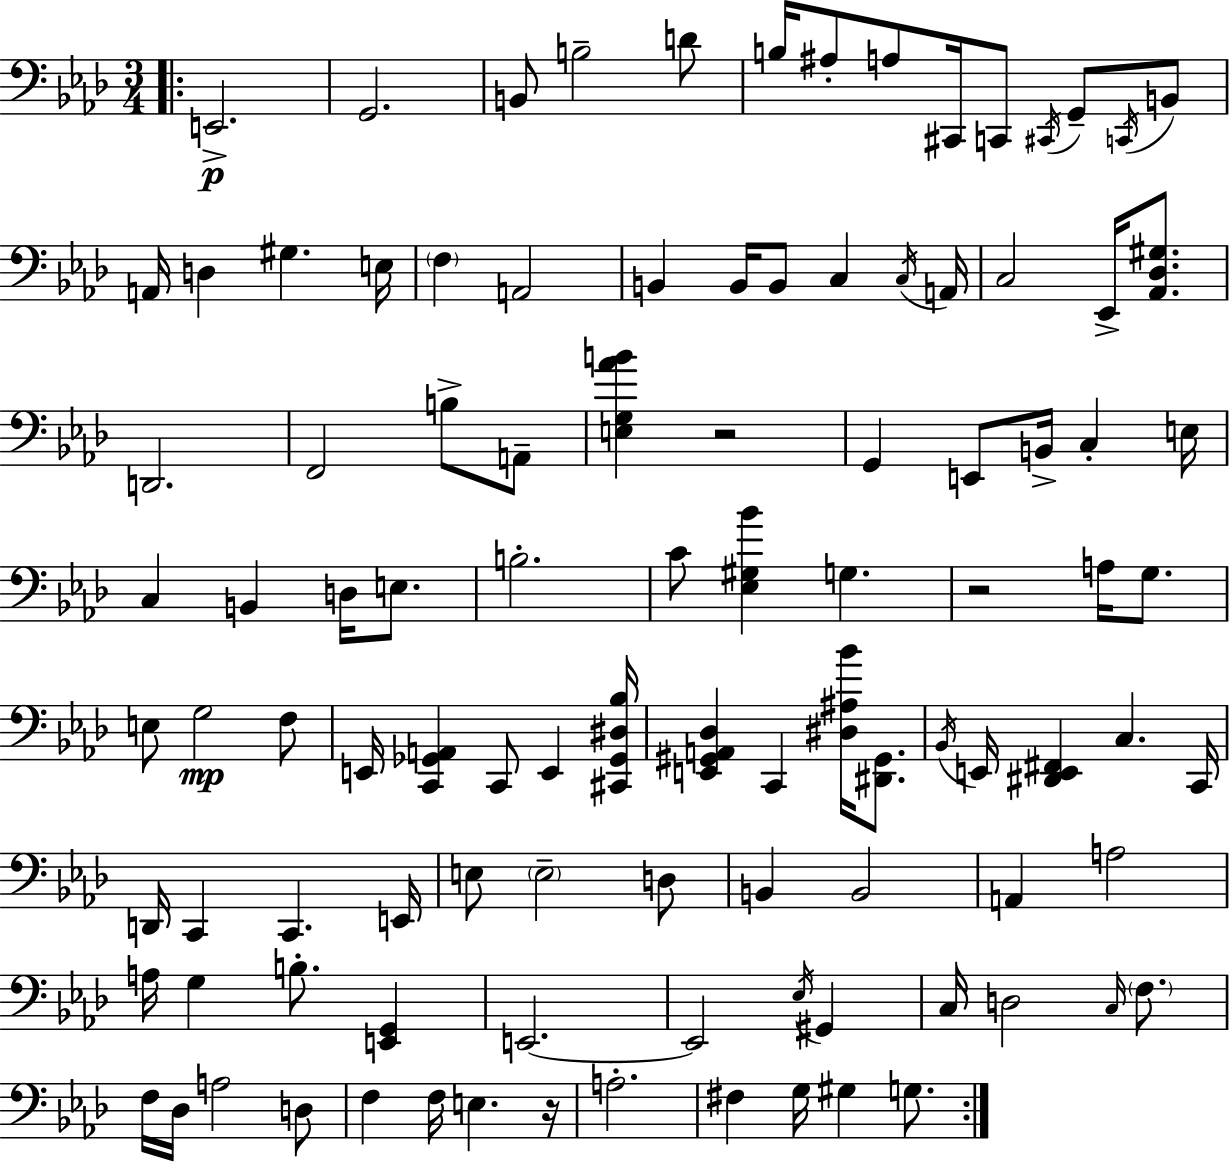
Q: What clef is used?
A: bass